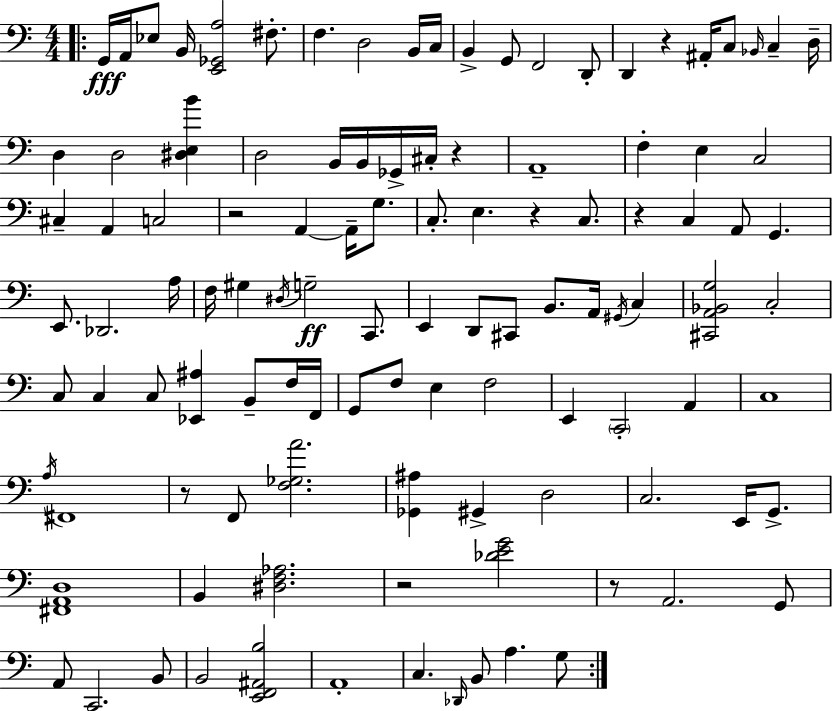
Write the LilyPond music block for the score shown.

{
  \clef bass
  \numericTimeSignature
  \time 4/4
  \key a \minor
  \repeat volta 2 { \bar ".|:" g,16\fff a,16 ees8 b,16 <e, ges, a>2 fis8.-. | f4. d2 b,16 c16 | b,4-> g,8 f,2 d,8-. | d,4 r4 ais,16-. c8 \grace { bes,16 } c4-- d16-- | \break d4 d2 <dis e b'>4 | d2 b,16 b,16 ges,16-> cis16-. r4 | a,1-- | f4-. e4 c2 | \break cis4-- a,4 c2 | r2 a,4~ a,16-- g8. | c8.-. e4. r4 c8. | r4 c4 a,8 g,4. | \break e,8. des,2. a16 | f16 gis4 \acciaccatura { dis16 } g2--\ff c,8. | e,4 d,8 cis,8 b,8. a,16 \acciaccatura { gis,16 } c4 | <cis, a, bes, g>2 c2-. | \break c8 c4 c8 <ees, ais>4 b,8-- f16 f,16 | g,8 f8 e4 f2 | e,4 \parenthesize c,2-. a,4 | c1 | \break \acciaccatura { a16 } fis,1 | r8 f,8 <f ges a'>2. | <ges, ais>4 gis,4-> d2 | c2. e,16 g,8.-> | \break <fis, a, d>1 | b,4 <dis f aes>2. | r2 <des' e' g'>2 | r8 a,2. g,8 | \break a,8 c,2. b,8 | b,2 <e, f, ais, b>2 | a,1-. | c4. \grace { des,16 } b,8 a4. g8 | \break }
}